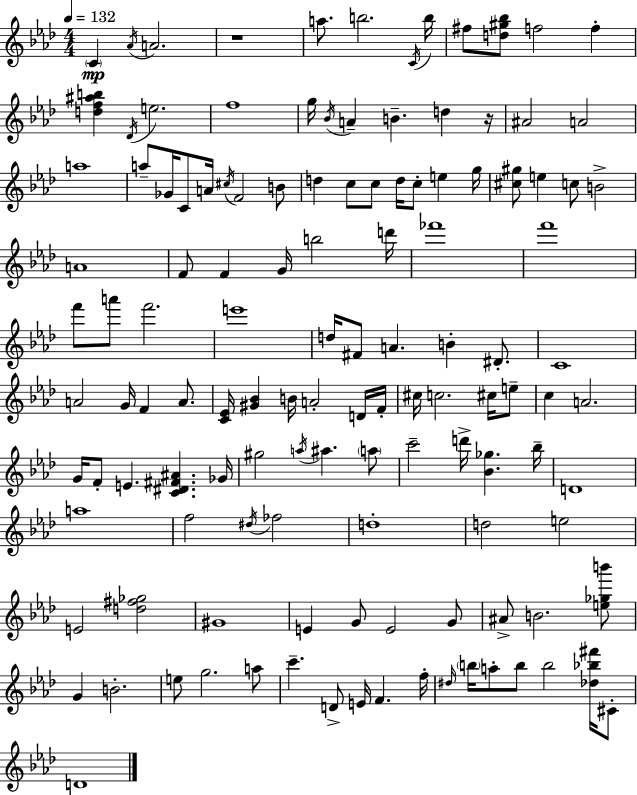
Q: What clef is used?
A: treble